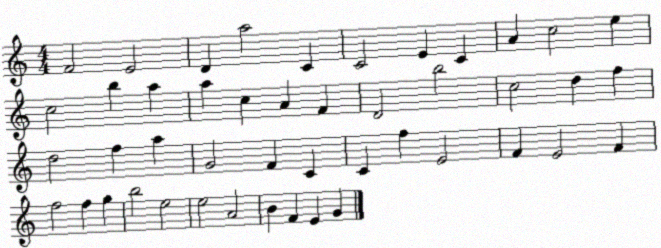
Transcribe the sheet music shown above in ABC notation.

X:1
T:
M:4/4
L:1/8
K:C
F4 E4 | D2 a4 C2 | C4 E2 C2 | A2 c4 e2 |
c4 b2 a2 | a2 c2 A2 F2 | D4 b4 | c4 d2 f2 |
d4 f2 a2 | G4 F2 C2 | C2 f2 E4 | F2 E4 F2 |
f4 f2 g2 | b4 e4 | e4 A4 | B2 F2 E2 G2 |]